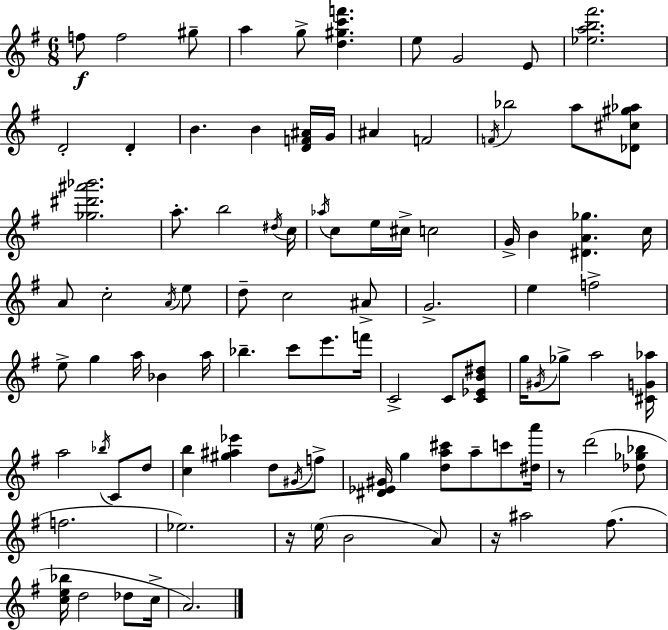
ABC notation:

X:1
T:
M:6/8
L:1/8
K:Em
!f!=f =f4 !tenuto!^g | a2 !accent!g [d^gc'=f']3 | e G4 E | [_eabf']6 |
.D4 .D2 | B3 B2 [D=F^A]/2 G/2 | ^A2 =F4 | {/=F/2} _b4 a [_D^c^g_a] |
[_g^d'^a'_b']6 | .a3/2 b4 {/^d/2} c/2 | {/_a/2} c e/2 !accent!^c/2 =c4 | !accent!G/2 B2 [^DA_g]3 c/2 |
A .c4 {/A/2} e | !tenuto!d c4 !accent!^A | !accent!G6 | e2 !accent!=f4 |
!accent!e g2 a/2 _B2 a/2 | !tenuto!_b3 c' e'3/2 =f'/2 | !accent!C4 C [C_EB^d] | g/2 {/^G/2} !accent!_g a4 [^C=G_a]/2 |
a4 {/_b/2} C d | [cb]2 [^g^a_e']2 d {/^G/2} !accent!=f | [^D_E^G]/2 =g2 [=da^c'] !tenuto!a =c' [^da']/2 | z (d'4 [_d_g_b] |
=f6 | _e6) | z/2 (e/2 B4 A) | z/2 ^a4 (f3/2 |
[ce_b]/2 d4 _d !accent!c/2 | A6) |]